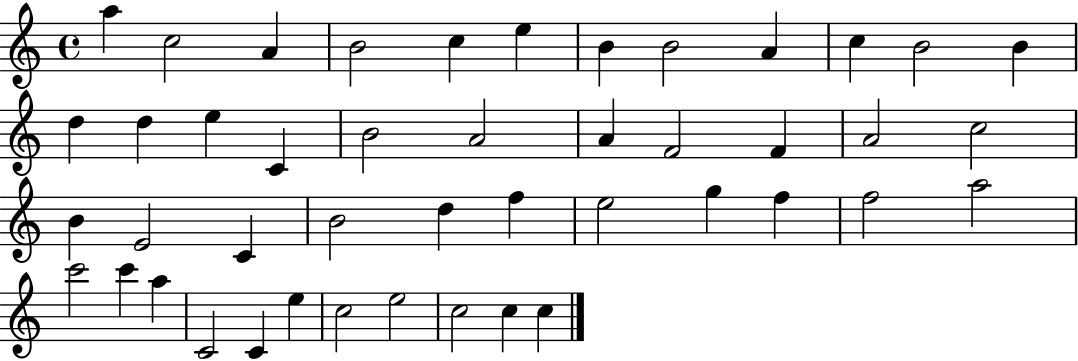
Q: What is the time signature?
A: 4/4